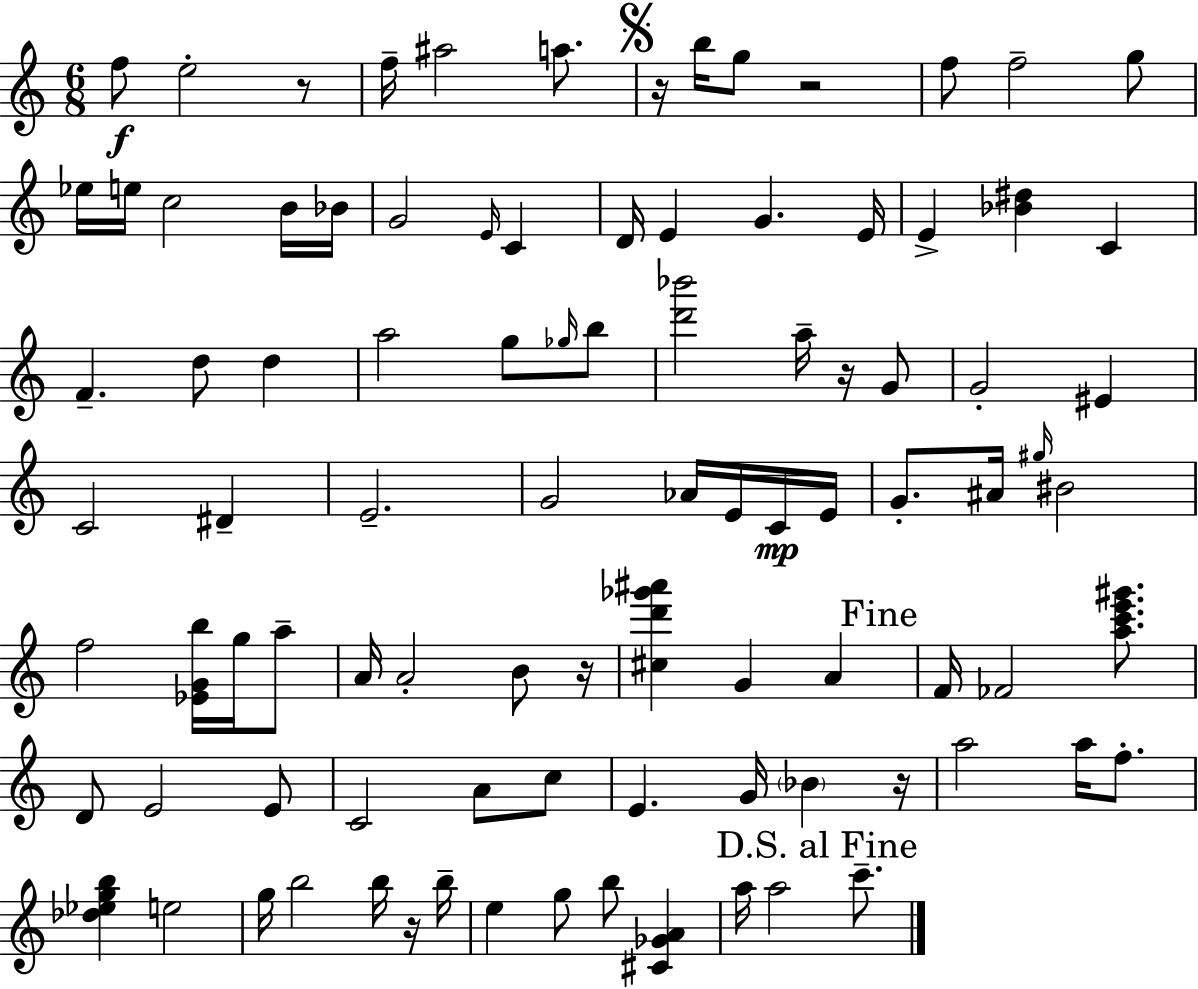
F5/e E5/h R/e F5/s A#5/h A5/e. R/s B5/s G5/e R/h F5/e F5/h G5/e Eb5/s E5/s C5/h B4/s Bb4/s G4/h {E4/s} C4/q D4/s E4/q G4/q. E4/s E4/q [Bb4,D#5]/q C4/q F4/q. D5/e D5/q A5/h G5/e {Gb5/s} B5/e [D6,Bb6]/h A5/s R/s G4/e G4/h E#4/q C4/h D#4/q E4/h. G4/h Ab4/s E4/s C4/s E4/s G4/e. A#4/s {G#5/s} B#4/h F5/h [Eb4,G4,B5]/s G5/s A5/e A4/s A4/h B4/e R/s [C#5,D6,Gb6,A#6]/q G4/q A4/q F4/s Fb4/h [A5,C6,E6,G#6]/e. D4/e E4/h E4/e C4/h A4/e C5/e E4/q. G4/s Bb4/q R/s A5/h A5/s F5/e. [Db5,Eb5,G5,B5]/q E5/h G5/s B5/h B5/s R/s B5/s E5/q G5/e B5/e [C#4,Gb4,A4]/q A5/s A5/h C6/e.